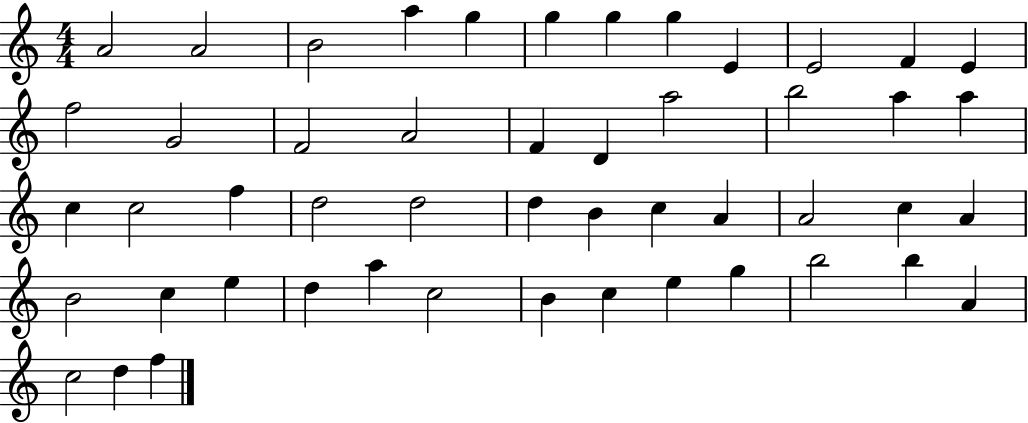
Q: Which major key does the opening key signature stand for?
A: C major